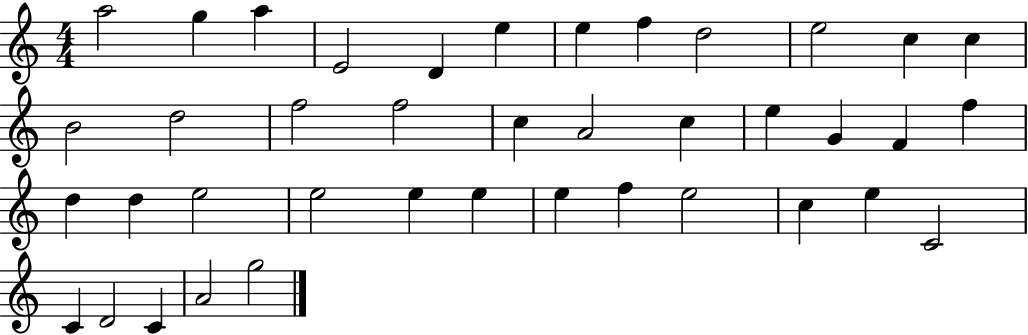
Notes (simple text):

A5/h G5/q A5/q E4/h D4/q E5/q E5/q F5/q D5/h E5/h C5/q C5/q B4/h D5/h F5/h F5/h C5/q A4/h C5/q E5/q G4/q F4/q F5/q D5/q D5/q E5/h E5/h E5/q E5/q E5/q F5/q E5/h C5/q E5/q C4/h C4/q D4/h C4/q A4/h G5/h